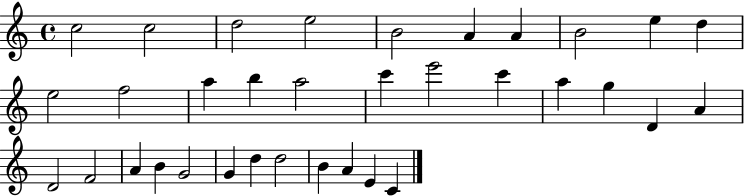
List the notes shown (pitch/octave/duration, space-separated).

C5/h C5/h D5/h E5/h B4/h A4/q A4/q B4/h E5/q D5/q E5/h F5/h A5/q B5/q A5/h C6/q E6/h C6/q A5/q G5/q D4/q A4/q D4/h F4/h A4/q B4/q G4/h G4/q D5/q D5/h B4/q A4/q E4/q C4/q